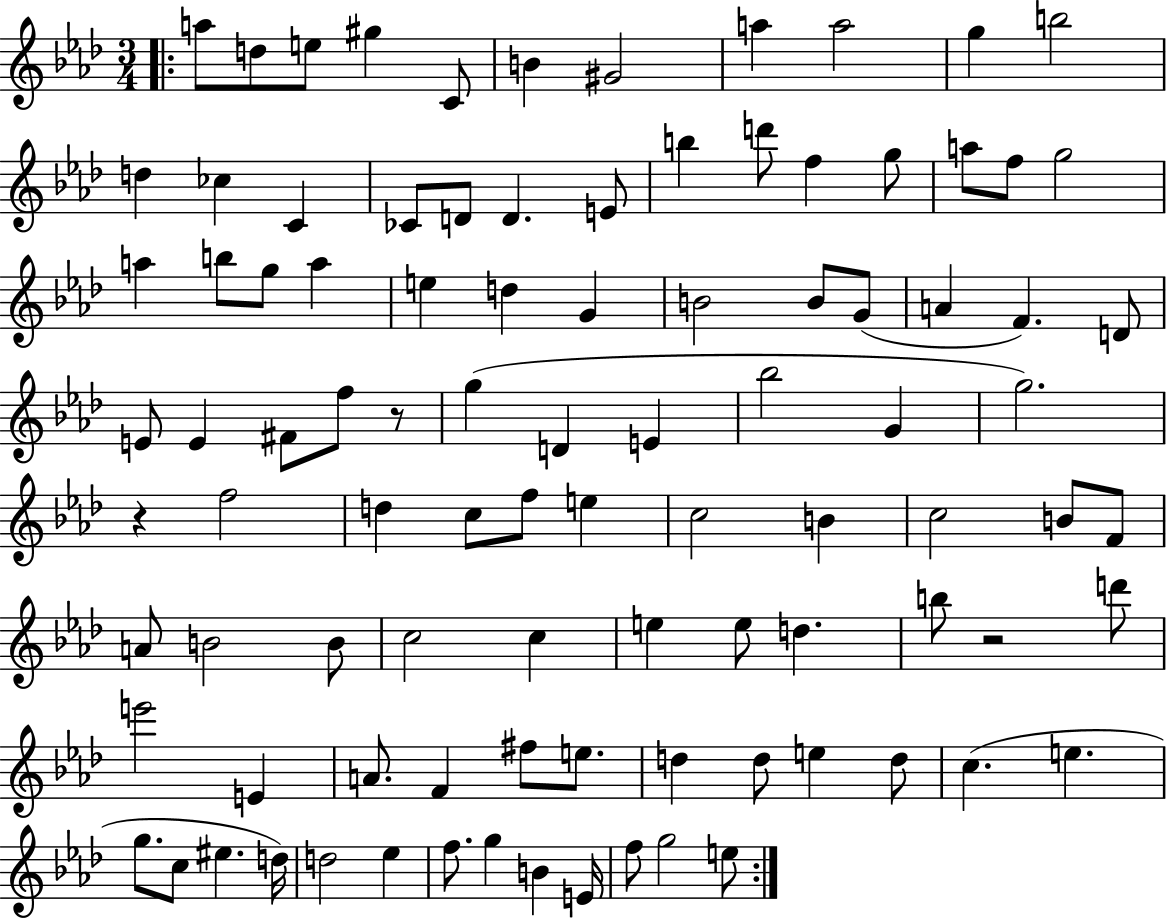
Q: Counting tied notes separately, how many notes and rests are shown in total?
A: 96